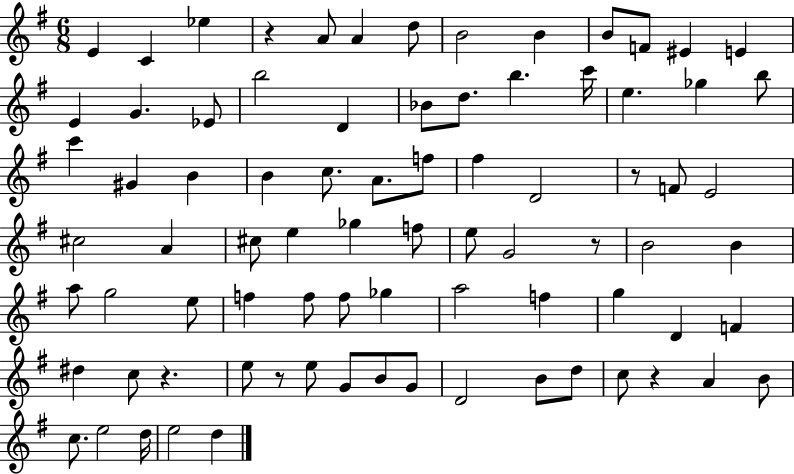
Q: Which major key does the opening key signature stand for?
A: G major